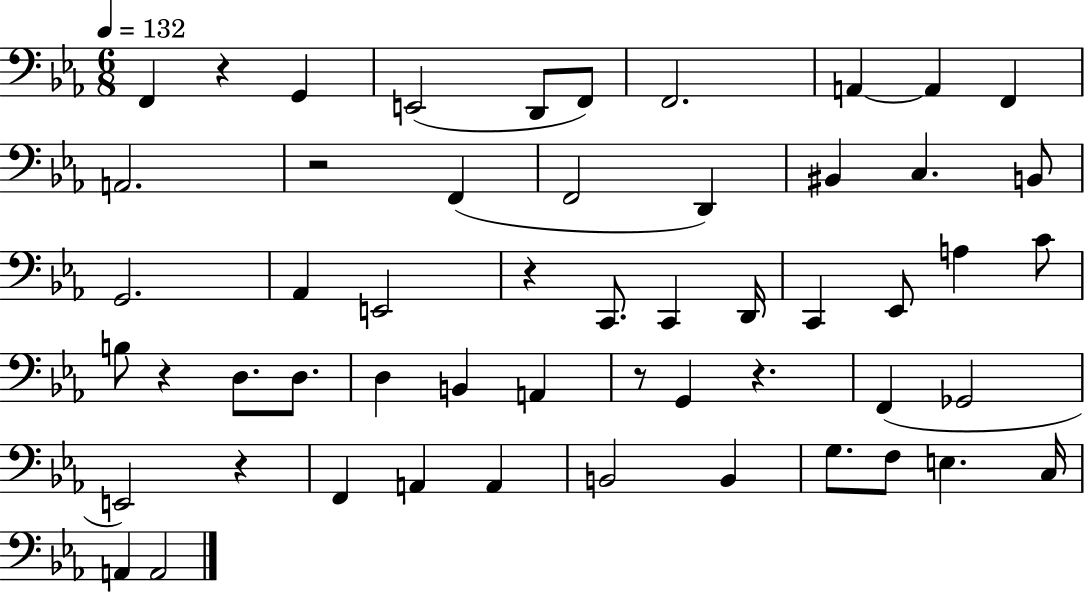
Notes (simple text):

F2/q R/q G2/q E2/h D2/e F2/e F2/h. A2/q A2/q F2/q A2/h. R/h F2/q F2/h D2/q B#2/q C3/q. B2/e G2/h. Ab2/q E2/h R/q C2/e. C2/q D2/s C2/q Eb2/e A3/q C4/e B3/e R/q D3/e. D3/e. D3/q B2/q A2/q R/e G2/q R/q. F2/q Gb2/h E2/h R/q F2/q A2/q A2/q B2/h B2/q G3/e. F3/e E3/q. C3/s A2/q A2/h